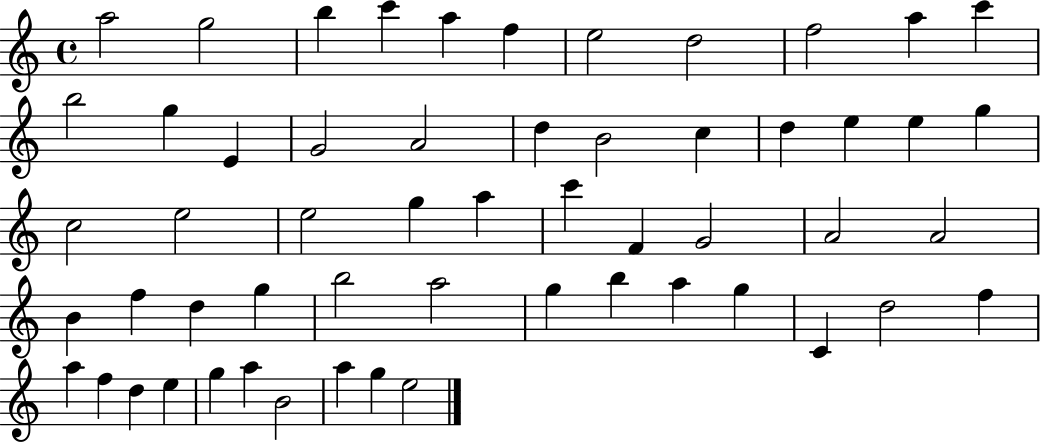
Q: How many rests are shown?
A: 0